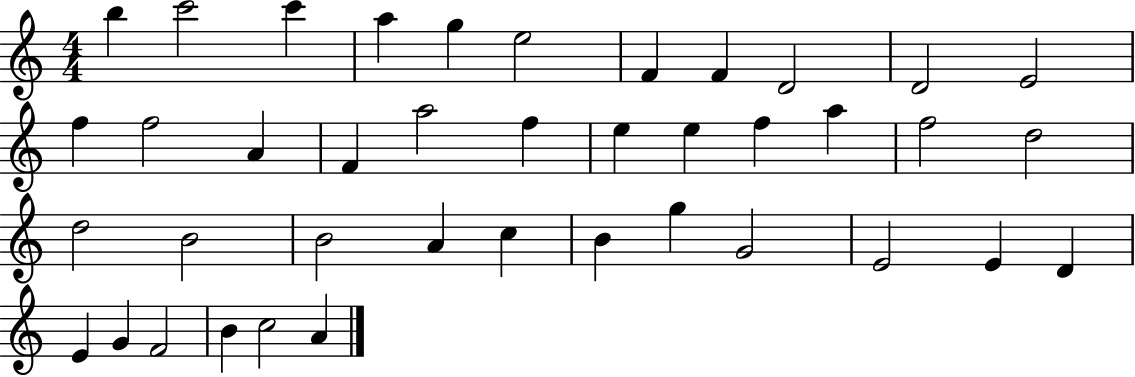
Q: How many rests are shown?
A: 0